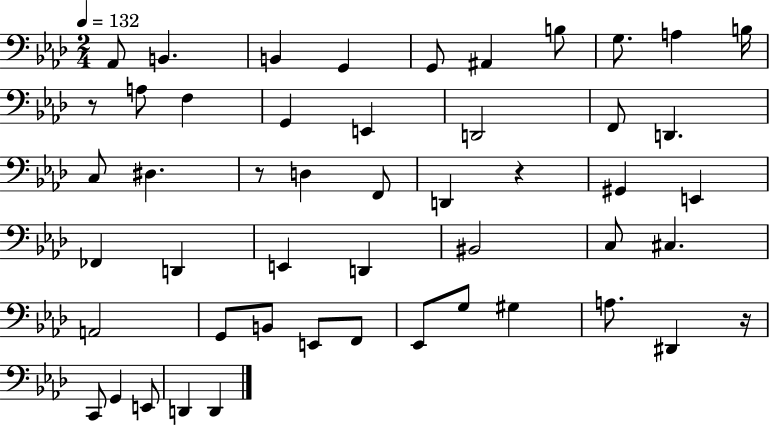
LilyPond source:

{
  \clef bass
  \numericTimeSignature
  \time 2/4
  \key aes \major
  \tempo 4 = 132
  aes,8 b,4. | b,4 g,4 | g,8 ais,4 b8 | g8. a4 b16 | \break r8 a8 f4 | g,4 e,4 | d,2 | f,8 d,4. | \break c8 dis4. | r8 d4 f,8 | d,4 r4 | gis,4 e,4 | \break fes,4 d,4 | e,4 d,4 | bis,2 | c8 cis4. | \break a,2 | g,8 b,8 e,8 f,8 | ees,8 g8 gis4 | a8. dis,4 r16 | \break c,8 g,4 e,8 | d,4 d,4 | \bar "|."
}